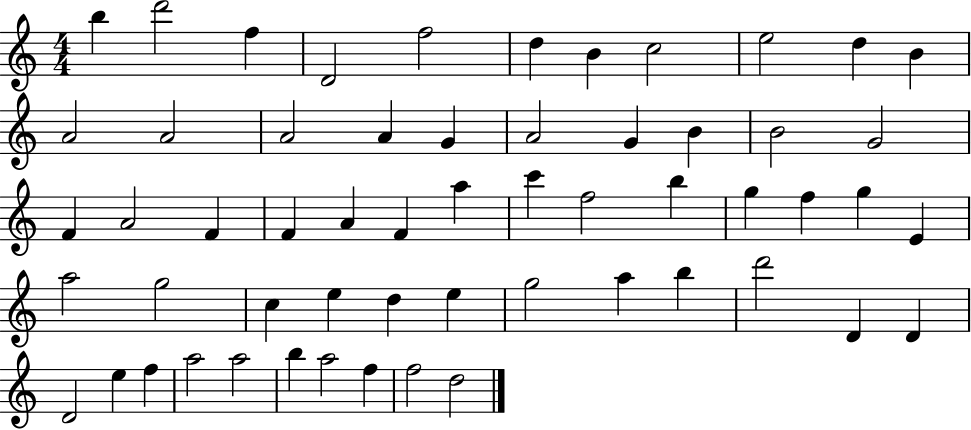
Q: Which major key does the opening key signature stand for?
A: C major